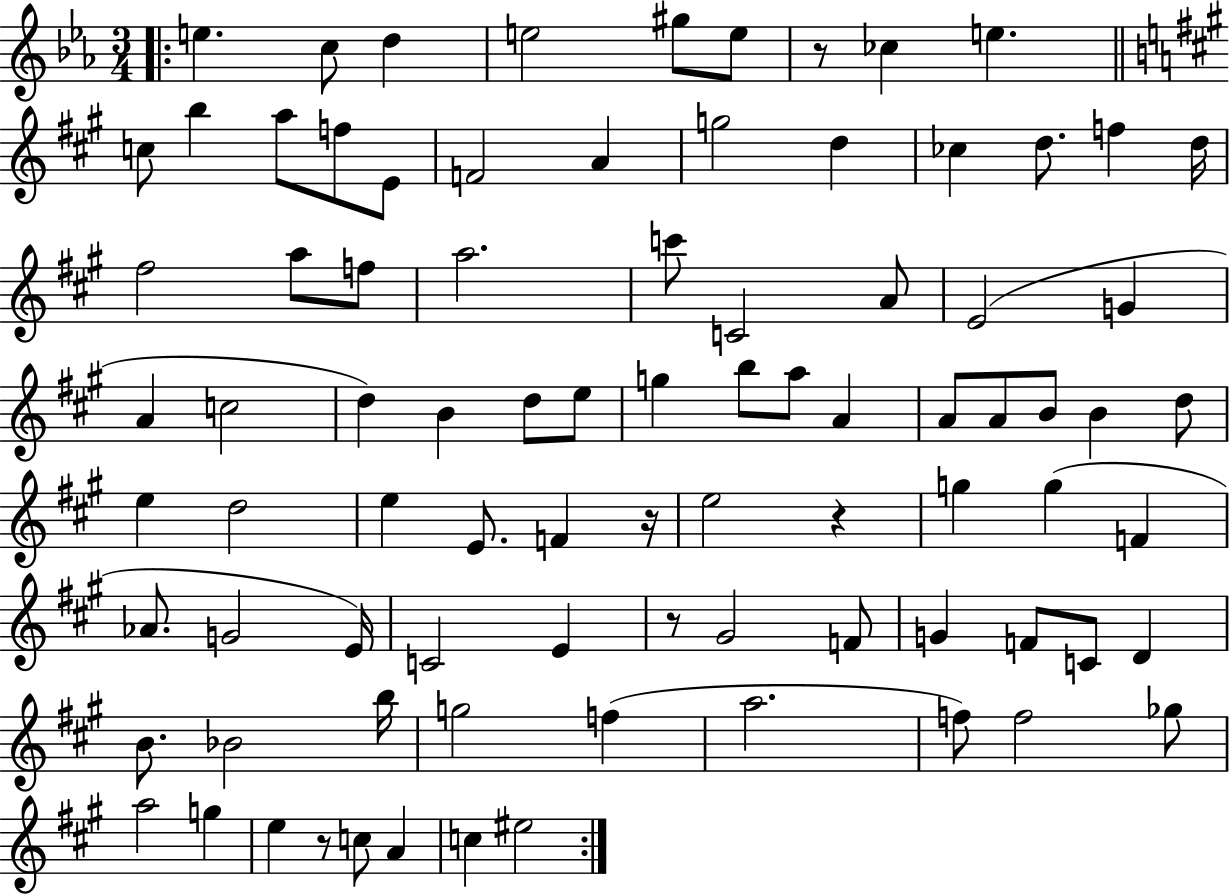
E5/q. C5/e D5/q E5/h G#5/e E5/e R/e Cb5/q E5/q. C5/e B5/q A5/e F5/e E4/e F4/h A4/q G5/h D5/q Cb5/q D5/e. F5/q D5/s F#5/h A5/e F5/e A5/h. C6/e C4/h A4/e E4/h G4/q A4/q C5/h D5/q B4/q D5/e E5/e G5/q B5/e A5/e A4/q A4/e A4/e B4/e B4/q D5/e E5/q D5/h E5/q E4/e. F4/q R/s E5/h R/q G5/q G5/q F4/q Ab4/e. G4/h E4/s C4/h E4/q R/e G#4/h F4/e G4/q F4/e C4/e D4/q B4/e. Bb4/h B5/s G5/h F5/q A5/h. F5/e F5/h Gb5/e A5/h G5/q E5/q R/e C5/e A4/q C5/q E#5/h